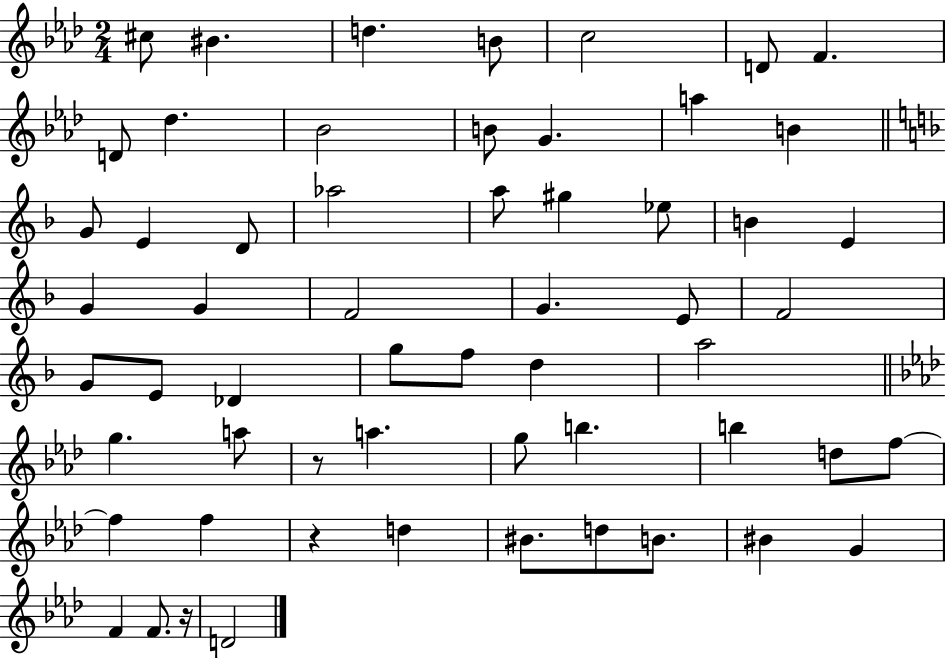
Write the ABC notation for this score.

X:1
T:
M:2/4
L:1/8
K:Ab
^c ^B3 | =d3 =B | c4 | =D F3 |
=D _d3 | B4 | =B G3 | =a2 =B2 ||
K:F
G E2 D | _a4 | a ^g2 _e | =B2 E2 |
G2 G2 | F4 | G3 E | F4 |
G E _D2 | g f d2 | a4 ||
K:Fm
g3 =a | z =a3 | g =b3 | =b2 =d f- |
f2 f2 | z2 =d2 | ^B3/2 =d =B3/2 | ^B2 G2 |
F2 F3/2 z/2 | =D4 |]